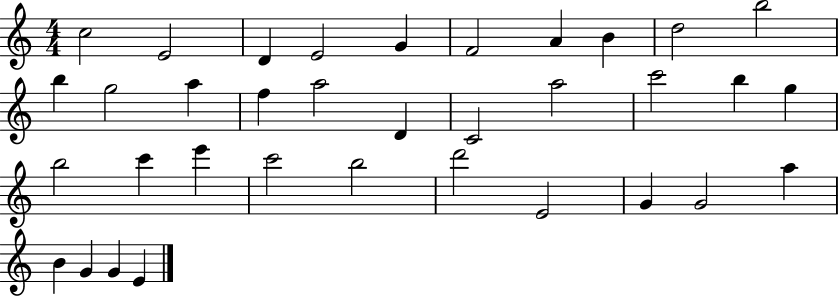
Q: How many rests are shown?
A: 0